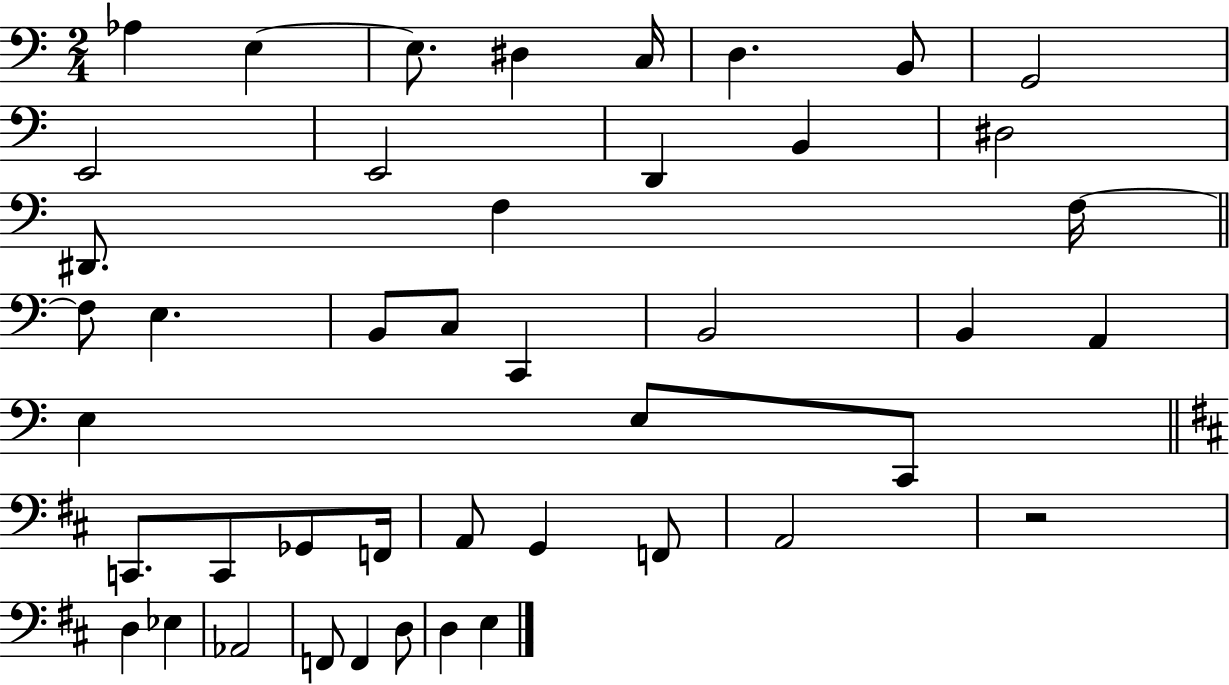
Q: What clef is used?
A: bass